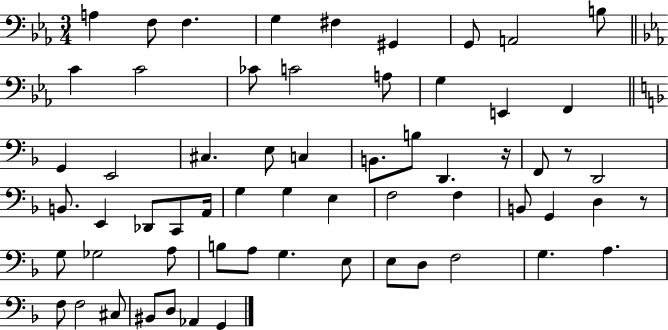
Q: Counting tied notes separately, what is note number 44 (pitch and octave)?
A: B3